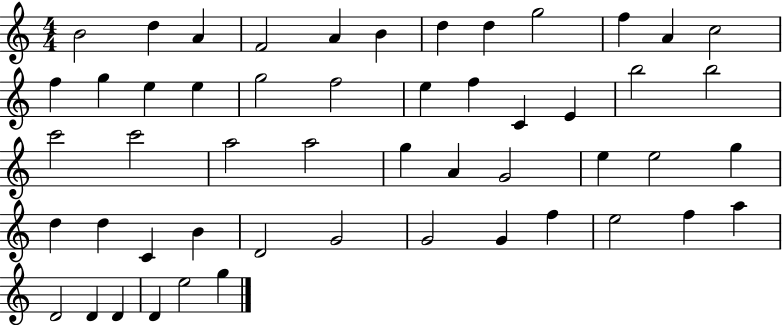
X:1
T:
M:4/4
L:1/8
K:C
B4 d2 A2 | F4 A2 B2 | d2 d2 g4 | f2 A2 c4 |
f2 g2 e2 e2 | g4 f4 | e2 f2 C2 E2 | b4 b4 |
c'4 c'4 | a4 a4 | g2 A2 G4 | e2 e4 g2 |
d2 d2 C2 B2 | D4 G4 | G4 G2 f2 | e4 f2 a2 |
D4 D2 D2 | D2 e4 g2 |]